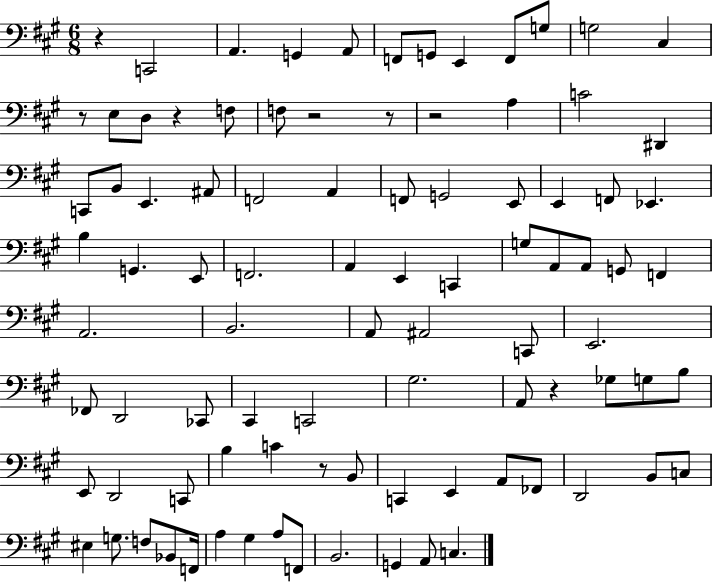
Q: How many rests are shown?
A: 8